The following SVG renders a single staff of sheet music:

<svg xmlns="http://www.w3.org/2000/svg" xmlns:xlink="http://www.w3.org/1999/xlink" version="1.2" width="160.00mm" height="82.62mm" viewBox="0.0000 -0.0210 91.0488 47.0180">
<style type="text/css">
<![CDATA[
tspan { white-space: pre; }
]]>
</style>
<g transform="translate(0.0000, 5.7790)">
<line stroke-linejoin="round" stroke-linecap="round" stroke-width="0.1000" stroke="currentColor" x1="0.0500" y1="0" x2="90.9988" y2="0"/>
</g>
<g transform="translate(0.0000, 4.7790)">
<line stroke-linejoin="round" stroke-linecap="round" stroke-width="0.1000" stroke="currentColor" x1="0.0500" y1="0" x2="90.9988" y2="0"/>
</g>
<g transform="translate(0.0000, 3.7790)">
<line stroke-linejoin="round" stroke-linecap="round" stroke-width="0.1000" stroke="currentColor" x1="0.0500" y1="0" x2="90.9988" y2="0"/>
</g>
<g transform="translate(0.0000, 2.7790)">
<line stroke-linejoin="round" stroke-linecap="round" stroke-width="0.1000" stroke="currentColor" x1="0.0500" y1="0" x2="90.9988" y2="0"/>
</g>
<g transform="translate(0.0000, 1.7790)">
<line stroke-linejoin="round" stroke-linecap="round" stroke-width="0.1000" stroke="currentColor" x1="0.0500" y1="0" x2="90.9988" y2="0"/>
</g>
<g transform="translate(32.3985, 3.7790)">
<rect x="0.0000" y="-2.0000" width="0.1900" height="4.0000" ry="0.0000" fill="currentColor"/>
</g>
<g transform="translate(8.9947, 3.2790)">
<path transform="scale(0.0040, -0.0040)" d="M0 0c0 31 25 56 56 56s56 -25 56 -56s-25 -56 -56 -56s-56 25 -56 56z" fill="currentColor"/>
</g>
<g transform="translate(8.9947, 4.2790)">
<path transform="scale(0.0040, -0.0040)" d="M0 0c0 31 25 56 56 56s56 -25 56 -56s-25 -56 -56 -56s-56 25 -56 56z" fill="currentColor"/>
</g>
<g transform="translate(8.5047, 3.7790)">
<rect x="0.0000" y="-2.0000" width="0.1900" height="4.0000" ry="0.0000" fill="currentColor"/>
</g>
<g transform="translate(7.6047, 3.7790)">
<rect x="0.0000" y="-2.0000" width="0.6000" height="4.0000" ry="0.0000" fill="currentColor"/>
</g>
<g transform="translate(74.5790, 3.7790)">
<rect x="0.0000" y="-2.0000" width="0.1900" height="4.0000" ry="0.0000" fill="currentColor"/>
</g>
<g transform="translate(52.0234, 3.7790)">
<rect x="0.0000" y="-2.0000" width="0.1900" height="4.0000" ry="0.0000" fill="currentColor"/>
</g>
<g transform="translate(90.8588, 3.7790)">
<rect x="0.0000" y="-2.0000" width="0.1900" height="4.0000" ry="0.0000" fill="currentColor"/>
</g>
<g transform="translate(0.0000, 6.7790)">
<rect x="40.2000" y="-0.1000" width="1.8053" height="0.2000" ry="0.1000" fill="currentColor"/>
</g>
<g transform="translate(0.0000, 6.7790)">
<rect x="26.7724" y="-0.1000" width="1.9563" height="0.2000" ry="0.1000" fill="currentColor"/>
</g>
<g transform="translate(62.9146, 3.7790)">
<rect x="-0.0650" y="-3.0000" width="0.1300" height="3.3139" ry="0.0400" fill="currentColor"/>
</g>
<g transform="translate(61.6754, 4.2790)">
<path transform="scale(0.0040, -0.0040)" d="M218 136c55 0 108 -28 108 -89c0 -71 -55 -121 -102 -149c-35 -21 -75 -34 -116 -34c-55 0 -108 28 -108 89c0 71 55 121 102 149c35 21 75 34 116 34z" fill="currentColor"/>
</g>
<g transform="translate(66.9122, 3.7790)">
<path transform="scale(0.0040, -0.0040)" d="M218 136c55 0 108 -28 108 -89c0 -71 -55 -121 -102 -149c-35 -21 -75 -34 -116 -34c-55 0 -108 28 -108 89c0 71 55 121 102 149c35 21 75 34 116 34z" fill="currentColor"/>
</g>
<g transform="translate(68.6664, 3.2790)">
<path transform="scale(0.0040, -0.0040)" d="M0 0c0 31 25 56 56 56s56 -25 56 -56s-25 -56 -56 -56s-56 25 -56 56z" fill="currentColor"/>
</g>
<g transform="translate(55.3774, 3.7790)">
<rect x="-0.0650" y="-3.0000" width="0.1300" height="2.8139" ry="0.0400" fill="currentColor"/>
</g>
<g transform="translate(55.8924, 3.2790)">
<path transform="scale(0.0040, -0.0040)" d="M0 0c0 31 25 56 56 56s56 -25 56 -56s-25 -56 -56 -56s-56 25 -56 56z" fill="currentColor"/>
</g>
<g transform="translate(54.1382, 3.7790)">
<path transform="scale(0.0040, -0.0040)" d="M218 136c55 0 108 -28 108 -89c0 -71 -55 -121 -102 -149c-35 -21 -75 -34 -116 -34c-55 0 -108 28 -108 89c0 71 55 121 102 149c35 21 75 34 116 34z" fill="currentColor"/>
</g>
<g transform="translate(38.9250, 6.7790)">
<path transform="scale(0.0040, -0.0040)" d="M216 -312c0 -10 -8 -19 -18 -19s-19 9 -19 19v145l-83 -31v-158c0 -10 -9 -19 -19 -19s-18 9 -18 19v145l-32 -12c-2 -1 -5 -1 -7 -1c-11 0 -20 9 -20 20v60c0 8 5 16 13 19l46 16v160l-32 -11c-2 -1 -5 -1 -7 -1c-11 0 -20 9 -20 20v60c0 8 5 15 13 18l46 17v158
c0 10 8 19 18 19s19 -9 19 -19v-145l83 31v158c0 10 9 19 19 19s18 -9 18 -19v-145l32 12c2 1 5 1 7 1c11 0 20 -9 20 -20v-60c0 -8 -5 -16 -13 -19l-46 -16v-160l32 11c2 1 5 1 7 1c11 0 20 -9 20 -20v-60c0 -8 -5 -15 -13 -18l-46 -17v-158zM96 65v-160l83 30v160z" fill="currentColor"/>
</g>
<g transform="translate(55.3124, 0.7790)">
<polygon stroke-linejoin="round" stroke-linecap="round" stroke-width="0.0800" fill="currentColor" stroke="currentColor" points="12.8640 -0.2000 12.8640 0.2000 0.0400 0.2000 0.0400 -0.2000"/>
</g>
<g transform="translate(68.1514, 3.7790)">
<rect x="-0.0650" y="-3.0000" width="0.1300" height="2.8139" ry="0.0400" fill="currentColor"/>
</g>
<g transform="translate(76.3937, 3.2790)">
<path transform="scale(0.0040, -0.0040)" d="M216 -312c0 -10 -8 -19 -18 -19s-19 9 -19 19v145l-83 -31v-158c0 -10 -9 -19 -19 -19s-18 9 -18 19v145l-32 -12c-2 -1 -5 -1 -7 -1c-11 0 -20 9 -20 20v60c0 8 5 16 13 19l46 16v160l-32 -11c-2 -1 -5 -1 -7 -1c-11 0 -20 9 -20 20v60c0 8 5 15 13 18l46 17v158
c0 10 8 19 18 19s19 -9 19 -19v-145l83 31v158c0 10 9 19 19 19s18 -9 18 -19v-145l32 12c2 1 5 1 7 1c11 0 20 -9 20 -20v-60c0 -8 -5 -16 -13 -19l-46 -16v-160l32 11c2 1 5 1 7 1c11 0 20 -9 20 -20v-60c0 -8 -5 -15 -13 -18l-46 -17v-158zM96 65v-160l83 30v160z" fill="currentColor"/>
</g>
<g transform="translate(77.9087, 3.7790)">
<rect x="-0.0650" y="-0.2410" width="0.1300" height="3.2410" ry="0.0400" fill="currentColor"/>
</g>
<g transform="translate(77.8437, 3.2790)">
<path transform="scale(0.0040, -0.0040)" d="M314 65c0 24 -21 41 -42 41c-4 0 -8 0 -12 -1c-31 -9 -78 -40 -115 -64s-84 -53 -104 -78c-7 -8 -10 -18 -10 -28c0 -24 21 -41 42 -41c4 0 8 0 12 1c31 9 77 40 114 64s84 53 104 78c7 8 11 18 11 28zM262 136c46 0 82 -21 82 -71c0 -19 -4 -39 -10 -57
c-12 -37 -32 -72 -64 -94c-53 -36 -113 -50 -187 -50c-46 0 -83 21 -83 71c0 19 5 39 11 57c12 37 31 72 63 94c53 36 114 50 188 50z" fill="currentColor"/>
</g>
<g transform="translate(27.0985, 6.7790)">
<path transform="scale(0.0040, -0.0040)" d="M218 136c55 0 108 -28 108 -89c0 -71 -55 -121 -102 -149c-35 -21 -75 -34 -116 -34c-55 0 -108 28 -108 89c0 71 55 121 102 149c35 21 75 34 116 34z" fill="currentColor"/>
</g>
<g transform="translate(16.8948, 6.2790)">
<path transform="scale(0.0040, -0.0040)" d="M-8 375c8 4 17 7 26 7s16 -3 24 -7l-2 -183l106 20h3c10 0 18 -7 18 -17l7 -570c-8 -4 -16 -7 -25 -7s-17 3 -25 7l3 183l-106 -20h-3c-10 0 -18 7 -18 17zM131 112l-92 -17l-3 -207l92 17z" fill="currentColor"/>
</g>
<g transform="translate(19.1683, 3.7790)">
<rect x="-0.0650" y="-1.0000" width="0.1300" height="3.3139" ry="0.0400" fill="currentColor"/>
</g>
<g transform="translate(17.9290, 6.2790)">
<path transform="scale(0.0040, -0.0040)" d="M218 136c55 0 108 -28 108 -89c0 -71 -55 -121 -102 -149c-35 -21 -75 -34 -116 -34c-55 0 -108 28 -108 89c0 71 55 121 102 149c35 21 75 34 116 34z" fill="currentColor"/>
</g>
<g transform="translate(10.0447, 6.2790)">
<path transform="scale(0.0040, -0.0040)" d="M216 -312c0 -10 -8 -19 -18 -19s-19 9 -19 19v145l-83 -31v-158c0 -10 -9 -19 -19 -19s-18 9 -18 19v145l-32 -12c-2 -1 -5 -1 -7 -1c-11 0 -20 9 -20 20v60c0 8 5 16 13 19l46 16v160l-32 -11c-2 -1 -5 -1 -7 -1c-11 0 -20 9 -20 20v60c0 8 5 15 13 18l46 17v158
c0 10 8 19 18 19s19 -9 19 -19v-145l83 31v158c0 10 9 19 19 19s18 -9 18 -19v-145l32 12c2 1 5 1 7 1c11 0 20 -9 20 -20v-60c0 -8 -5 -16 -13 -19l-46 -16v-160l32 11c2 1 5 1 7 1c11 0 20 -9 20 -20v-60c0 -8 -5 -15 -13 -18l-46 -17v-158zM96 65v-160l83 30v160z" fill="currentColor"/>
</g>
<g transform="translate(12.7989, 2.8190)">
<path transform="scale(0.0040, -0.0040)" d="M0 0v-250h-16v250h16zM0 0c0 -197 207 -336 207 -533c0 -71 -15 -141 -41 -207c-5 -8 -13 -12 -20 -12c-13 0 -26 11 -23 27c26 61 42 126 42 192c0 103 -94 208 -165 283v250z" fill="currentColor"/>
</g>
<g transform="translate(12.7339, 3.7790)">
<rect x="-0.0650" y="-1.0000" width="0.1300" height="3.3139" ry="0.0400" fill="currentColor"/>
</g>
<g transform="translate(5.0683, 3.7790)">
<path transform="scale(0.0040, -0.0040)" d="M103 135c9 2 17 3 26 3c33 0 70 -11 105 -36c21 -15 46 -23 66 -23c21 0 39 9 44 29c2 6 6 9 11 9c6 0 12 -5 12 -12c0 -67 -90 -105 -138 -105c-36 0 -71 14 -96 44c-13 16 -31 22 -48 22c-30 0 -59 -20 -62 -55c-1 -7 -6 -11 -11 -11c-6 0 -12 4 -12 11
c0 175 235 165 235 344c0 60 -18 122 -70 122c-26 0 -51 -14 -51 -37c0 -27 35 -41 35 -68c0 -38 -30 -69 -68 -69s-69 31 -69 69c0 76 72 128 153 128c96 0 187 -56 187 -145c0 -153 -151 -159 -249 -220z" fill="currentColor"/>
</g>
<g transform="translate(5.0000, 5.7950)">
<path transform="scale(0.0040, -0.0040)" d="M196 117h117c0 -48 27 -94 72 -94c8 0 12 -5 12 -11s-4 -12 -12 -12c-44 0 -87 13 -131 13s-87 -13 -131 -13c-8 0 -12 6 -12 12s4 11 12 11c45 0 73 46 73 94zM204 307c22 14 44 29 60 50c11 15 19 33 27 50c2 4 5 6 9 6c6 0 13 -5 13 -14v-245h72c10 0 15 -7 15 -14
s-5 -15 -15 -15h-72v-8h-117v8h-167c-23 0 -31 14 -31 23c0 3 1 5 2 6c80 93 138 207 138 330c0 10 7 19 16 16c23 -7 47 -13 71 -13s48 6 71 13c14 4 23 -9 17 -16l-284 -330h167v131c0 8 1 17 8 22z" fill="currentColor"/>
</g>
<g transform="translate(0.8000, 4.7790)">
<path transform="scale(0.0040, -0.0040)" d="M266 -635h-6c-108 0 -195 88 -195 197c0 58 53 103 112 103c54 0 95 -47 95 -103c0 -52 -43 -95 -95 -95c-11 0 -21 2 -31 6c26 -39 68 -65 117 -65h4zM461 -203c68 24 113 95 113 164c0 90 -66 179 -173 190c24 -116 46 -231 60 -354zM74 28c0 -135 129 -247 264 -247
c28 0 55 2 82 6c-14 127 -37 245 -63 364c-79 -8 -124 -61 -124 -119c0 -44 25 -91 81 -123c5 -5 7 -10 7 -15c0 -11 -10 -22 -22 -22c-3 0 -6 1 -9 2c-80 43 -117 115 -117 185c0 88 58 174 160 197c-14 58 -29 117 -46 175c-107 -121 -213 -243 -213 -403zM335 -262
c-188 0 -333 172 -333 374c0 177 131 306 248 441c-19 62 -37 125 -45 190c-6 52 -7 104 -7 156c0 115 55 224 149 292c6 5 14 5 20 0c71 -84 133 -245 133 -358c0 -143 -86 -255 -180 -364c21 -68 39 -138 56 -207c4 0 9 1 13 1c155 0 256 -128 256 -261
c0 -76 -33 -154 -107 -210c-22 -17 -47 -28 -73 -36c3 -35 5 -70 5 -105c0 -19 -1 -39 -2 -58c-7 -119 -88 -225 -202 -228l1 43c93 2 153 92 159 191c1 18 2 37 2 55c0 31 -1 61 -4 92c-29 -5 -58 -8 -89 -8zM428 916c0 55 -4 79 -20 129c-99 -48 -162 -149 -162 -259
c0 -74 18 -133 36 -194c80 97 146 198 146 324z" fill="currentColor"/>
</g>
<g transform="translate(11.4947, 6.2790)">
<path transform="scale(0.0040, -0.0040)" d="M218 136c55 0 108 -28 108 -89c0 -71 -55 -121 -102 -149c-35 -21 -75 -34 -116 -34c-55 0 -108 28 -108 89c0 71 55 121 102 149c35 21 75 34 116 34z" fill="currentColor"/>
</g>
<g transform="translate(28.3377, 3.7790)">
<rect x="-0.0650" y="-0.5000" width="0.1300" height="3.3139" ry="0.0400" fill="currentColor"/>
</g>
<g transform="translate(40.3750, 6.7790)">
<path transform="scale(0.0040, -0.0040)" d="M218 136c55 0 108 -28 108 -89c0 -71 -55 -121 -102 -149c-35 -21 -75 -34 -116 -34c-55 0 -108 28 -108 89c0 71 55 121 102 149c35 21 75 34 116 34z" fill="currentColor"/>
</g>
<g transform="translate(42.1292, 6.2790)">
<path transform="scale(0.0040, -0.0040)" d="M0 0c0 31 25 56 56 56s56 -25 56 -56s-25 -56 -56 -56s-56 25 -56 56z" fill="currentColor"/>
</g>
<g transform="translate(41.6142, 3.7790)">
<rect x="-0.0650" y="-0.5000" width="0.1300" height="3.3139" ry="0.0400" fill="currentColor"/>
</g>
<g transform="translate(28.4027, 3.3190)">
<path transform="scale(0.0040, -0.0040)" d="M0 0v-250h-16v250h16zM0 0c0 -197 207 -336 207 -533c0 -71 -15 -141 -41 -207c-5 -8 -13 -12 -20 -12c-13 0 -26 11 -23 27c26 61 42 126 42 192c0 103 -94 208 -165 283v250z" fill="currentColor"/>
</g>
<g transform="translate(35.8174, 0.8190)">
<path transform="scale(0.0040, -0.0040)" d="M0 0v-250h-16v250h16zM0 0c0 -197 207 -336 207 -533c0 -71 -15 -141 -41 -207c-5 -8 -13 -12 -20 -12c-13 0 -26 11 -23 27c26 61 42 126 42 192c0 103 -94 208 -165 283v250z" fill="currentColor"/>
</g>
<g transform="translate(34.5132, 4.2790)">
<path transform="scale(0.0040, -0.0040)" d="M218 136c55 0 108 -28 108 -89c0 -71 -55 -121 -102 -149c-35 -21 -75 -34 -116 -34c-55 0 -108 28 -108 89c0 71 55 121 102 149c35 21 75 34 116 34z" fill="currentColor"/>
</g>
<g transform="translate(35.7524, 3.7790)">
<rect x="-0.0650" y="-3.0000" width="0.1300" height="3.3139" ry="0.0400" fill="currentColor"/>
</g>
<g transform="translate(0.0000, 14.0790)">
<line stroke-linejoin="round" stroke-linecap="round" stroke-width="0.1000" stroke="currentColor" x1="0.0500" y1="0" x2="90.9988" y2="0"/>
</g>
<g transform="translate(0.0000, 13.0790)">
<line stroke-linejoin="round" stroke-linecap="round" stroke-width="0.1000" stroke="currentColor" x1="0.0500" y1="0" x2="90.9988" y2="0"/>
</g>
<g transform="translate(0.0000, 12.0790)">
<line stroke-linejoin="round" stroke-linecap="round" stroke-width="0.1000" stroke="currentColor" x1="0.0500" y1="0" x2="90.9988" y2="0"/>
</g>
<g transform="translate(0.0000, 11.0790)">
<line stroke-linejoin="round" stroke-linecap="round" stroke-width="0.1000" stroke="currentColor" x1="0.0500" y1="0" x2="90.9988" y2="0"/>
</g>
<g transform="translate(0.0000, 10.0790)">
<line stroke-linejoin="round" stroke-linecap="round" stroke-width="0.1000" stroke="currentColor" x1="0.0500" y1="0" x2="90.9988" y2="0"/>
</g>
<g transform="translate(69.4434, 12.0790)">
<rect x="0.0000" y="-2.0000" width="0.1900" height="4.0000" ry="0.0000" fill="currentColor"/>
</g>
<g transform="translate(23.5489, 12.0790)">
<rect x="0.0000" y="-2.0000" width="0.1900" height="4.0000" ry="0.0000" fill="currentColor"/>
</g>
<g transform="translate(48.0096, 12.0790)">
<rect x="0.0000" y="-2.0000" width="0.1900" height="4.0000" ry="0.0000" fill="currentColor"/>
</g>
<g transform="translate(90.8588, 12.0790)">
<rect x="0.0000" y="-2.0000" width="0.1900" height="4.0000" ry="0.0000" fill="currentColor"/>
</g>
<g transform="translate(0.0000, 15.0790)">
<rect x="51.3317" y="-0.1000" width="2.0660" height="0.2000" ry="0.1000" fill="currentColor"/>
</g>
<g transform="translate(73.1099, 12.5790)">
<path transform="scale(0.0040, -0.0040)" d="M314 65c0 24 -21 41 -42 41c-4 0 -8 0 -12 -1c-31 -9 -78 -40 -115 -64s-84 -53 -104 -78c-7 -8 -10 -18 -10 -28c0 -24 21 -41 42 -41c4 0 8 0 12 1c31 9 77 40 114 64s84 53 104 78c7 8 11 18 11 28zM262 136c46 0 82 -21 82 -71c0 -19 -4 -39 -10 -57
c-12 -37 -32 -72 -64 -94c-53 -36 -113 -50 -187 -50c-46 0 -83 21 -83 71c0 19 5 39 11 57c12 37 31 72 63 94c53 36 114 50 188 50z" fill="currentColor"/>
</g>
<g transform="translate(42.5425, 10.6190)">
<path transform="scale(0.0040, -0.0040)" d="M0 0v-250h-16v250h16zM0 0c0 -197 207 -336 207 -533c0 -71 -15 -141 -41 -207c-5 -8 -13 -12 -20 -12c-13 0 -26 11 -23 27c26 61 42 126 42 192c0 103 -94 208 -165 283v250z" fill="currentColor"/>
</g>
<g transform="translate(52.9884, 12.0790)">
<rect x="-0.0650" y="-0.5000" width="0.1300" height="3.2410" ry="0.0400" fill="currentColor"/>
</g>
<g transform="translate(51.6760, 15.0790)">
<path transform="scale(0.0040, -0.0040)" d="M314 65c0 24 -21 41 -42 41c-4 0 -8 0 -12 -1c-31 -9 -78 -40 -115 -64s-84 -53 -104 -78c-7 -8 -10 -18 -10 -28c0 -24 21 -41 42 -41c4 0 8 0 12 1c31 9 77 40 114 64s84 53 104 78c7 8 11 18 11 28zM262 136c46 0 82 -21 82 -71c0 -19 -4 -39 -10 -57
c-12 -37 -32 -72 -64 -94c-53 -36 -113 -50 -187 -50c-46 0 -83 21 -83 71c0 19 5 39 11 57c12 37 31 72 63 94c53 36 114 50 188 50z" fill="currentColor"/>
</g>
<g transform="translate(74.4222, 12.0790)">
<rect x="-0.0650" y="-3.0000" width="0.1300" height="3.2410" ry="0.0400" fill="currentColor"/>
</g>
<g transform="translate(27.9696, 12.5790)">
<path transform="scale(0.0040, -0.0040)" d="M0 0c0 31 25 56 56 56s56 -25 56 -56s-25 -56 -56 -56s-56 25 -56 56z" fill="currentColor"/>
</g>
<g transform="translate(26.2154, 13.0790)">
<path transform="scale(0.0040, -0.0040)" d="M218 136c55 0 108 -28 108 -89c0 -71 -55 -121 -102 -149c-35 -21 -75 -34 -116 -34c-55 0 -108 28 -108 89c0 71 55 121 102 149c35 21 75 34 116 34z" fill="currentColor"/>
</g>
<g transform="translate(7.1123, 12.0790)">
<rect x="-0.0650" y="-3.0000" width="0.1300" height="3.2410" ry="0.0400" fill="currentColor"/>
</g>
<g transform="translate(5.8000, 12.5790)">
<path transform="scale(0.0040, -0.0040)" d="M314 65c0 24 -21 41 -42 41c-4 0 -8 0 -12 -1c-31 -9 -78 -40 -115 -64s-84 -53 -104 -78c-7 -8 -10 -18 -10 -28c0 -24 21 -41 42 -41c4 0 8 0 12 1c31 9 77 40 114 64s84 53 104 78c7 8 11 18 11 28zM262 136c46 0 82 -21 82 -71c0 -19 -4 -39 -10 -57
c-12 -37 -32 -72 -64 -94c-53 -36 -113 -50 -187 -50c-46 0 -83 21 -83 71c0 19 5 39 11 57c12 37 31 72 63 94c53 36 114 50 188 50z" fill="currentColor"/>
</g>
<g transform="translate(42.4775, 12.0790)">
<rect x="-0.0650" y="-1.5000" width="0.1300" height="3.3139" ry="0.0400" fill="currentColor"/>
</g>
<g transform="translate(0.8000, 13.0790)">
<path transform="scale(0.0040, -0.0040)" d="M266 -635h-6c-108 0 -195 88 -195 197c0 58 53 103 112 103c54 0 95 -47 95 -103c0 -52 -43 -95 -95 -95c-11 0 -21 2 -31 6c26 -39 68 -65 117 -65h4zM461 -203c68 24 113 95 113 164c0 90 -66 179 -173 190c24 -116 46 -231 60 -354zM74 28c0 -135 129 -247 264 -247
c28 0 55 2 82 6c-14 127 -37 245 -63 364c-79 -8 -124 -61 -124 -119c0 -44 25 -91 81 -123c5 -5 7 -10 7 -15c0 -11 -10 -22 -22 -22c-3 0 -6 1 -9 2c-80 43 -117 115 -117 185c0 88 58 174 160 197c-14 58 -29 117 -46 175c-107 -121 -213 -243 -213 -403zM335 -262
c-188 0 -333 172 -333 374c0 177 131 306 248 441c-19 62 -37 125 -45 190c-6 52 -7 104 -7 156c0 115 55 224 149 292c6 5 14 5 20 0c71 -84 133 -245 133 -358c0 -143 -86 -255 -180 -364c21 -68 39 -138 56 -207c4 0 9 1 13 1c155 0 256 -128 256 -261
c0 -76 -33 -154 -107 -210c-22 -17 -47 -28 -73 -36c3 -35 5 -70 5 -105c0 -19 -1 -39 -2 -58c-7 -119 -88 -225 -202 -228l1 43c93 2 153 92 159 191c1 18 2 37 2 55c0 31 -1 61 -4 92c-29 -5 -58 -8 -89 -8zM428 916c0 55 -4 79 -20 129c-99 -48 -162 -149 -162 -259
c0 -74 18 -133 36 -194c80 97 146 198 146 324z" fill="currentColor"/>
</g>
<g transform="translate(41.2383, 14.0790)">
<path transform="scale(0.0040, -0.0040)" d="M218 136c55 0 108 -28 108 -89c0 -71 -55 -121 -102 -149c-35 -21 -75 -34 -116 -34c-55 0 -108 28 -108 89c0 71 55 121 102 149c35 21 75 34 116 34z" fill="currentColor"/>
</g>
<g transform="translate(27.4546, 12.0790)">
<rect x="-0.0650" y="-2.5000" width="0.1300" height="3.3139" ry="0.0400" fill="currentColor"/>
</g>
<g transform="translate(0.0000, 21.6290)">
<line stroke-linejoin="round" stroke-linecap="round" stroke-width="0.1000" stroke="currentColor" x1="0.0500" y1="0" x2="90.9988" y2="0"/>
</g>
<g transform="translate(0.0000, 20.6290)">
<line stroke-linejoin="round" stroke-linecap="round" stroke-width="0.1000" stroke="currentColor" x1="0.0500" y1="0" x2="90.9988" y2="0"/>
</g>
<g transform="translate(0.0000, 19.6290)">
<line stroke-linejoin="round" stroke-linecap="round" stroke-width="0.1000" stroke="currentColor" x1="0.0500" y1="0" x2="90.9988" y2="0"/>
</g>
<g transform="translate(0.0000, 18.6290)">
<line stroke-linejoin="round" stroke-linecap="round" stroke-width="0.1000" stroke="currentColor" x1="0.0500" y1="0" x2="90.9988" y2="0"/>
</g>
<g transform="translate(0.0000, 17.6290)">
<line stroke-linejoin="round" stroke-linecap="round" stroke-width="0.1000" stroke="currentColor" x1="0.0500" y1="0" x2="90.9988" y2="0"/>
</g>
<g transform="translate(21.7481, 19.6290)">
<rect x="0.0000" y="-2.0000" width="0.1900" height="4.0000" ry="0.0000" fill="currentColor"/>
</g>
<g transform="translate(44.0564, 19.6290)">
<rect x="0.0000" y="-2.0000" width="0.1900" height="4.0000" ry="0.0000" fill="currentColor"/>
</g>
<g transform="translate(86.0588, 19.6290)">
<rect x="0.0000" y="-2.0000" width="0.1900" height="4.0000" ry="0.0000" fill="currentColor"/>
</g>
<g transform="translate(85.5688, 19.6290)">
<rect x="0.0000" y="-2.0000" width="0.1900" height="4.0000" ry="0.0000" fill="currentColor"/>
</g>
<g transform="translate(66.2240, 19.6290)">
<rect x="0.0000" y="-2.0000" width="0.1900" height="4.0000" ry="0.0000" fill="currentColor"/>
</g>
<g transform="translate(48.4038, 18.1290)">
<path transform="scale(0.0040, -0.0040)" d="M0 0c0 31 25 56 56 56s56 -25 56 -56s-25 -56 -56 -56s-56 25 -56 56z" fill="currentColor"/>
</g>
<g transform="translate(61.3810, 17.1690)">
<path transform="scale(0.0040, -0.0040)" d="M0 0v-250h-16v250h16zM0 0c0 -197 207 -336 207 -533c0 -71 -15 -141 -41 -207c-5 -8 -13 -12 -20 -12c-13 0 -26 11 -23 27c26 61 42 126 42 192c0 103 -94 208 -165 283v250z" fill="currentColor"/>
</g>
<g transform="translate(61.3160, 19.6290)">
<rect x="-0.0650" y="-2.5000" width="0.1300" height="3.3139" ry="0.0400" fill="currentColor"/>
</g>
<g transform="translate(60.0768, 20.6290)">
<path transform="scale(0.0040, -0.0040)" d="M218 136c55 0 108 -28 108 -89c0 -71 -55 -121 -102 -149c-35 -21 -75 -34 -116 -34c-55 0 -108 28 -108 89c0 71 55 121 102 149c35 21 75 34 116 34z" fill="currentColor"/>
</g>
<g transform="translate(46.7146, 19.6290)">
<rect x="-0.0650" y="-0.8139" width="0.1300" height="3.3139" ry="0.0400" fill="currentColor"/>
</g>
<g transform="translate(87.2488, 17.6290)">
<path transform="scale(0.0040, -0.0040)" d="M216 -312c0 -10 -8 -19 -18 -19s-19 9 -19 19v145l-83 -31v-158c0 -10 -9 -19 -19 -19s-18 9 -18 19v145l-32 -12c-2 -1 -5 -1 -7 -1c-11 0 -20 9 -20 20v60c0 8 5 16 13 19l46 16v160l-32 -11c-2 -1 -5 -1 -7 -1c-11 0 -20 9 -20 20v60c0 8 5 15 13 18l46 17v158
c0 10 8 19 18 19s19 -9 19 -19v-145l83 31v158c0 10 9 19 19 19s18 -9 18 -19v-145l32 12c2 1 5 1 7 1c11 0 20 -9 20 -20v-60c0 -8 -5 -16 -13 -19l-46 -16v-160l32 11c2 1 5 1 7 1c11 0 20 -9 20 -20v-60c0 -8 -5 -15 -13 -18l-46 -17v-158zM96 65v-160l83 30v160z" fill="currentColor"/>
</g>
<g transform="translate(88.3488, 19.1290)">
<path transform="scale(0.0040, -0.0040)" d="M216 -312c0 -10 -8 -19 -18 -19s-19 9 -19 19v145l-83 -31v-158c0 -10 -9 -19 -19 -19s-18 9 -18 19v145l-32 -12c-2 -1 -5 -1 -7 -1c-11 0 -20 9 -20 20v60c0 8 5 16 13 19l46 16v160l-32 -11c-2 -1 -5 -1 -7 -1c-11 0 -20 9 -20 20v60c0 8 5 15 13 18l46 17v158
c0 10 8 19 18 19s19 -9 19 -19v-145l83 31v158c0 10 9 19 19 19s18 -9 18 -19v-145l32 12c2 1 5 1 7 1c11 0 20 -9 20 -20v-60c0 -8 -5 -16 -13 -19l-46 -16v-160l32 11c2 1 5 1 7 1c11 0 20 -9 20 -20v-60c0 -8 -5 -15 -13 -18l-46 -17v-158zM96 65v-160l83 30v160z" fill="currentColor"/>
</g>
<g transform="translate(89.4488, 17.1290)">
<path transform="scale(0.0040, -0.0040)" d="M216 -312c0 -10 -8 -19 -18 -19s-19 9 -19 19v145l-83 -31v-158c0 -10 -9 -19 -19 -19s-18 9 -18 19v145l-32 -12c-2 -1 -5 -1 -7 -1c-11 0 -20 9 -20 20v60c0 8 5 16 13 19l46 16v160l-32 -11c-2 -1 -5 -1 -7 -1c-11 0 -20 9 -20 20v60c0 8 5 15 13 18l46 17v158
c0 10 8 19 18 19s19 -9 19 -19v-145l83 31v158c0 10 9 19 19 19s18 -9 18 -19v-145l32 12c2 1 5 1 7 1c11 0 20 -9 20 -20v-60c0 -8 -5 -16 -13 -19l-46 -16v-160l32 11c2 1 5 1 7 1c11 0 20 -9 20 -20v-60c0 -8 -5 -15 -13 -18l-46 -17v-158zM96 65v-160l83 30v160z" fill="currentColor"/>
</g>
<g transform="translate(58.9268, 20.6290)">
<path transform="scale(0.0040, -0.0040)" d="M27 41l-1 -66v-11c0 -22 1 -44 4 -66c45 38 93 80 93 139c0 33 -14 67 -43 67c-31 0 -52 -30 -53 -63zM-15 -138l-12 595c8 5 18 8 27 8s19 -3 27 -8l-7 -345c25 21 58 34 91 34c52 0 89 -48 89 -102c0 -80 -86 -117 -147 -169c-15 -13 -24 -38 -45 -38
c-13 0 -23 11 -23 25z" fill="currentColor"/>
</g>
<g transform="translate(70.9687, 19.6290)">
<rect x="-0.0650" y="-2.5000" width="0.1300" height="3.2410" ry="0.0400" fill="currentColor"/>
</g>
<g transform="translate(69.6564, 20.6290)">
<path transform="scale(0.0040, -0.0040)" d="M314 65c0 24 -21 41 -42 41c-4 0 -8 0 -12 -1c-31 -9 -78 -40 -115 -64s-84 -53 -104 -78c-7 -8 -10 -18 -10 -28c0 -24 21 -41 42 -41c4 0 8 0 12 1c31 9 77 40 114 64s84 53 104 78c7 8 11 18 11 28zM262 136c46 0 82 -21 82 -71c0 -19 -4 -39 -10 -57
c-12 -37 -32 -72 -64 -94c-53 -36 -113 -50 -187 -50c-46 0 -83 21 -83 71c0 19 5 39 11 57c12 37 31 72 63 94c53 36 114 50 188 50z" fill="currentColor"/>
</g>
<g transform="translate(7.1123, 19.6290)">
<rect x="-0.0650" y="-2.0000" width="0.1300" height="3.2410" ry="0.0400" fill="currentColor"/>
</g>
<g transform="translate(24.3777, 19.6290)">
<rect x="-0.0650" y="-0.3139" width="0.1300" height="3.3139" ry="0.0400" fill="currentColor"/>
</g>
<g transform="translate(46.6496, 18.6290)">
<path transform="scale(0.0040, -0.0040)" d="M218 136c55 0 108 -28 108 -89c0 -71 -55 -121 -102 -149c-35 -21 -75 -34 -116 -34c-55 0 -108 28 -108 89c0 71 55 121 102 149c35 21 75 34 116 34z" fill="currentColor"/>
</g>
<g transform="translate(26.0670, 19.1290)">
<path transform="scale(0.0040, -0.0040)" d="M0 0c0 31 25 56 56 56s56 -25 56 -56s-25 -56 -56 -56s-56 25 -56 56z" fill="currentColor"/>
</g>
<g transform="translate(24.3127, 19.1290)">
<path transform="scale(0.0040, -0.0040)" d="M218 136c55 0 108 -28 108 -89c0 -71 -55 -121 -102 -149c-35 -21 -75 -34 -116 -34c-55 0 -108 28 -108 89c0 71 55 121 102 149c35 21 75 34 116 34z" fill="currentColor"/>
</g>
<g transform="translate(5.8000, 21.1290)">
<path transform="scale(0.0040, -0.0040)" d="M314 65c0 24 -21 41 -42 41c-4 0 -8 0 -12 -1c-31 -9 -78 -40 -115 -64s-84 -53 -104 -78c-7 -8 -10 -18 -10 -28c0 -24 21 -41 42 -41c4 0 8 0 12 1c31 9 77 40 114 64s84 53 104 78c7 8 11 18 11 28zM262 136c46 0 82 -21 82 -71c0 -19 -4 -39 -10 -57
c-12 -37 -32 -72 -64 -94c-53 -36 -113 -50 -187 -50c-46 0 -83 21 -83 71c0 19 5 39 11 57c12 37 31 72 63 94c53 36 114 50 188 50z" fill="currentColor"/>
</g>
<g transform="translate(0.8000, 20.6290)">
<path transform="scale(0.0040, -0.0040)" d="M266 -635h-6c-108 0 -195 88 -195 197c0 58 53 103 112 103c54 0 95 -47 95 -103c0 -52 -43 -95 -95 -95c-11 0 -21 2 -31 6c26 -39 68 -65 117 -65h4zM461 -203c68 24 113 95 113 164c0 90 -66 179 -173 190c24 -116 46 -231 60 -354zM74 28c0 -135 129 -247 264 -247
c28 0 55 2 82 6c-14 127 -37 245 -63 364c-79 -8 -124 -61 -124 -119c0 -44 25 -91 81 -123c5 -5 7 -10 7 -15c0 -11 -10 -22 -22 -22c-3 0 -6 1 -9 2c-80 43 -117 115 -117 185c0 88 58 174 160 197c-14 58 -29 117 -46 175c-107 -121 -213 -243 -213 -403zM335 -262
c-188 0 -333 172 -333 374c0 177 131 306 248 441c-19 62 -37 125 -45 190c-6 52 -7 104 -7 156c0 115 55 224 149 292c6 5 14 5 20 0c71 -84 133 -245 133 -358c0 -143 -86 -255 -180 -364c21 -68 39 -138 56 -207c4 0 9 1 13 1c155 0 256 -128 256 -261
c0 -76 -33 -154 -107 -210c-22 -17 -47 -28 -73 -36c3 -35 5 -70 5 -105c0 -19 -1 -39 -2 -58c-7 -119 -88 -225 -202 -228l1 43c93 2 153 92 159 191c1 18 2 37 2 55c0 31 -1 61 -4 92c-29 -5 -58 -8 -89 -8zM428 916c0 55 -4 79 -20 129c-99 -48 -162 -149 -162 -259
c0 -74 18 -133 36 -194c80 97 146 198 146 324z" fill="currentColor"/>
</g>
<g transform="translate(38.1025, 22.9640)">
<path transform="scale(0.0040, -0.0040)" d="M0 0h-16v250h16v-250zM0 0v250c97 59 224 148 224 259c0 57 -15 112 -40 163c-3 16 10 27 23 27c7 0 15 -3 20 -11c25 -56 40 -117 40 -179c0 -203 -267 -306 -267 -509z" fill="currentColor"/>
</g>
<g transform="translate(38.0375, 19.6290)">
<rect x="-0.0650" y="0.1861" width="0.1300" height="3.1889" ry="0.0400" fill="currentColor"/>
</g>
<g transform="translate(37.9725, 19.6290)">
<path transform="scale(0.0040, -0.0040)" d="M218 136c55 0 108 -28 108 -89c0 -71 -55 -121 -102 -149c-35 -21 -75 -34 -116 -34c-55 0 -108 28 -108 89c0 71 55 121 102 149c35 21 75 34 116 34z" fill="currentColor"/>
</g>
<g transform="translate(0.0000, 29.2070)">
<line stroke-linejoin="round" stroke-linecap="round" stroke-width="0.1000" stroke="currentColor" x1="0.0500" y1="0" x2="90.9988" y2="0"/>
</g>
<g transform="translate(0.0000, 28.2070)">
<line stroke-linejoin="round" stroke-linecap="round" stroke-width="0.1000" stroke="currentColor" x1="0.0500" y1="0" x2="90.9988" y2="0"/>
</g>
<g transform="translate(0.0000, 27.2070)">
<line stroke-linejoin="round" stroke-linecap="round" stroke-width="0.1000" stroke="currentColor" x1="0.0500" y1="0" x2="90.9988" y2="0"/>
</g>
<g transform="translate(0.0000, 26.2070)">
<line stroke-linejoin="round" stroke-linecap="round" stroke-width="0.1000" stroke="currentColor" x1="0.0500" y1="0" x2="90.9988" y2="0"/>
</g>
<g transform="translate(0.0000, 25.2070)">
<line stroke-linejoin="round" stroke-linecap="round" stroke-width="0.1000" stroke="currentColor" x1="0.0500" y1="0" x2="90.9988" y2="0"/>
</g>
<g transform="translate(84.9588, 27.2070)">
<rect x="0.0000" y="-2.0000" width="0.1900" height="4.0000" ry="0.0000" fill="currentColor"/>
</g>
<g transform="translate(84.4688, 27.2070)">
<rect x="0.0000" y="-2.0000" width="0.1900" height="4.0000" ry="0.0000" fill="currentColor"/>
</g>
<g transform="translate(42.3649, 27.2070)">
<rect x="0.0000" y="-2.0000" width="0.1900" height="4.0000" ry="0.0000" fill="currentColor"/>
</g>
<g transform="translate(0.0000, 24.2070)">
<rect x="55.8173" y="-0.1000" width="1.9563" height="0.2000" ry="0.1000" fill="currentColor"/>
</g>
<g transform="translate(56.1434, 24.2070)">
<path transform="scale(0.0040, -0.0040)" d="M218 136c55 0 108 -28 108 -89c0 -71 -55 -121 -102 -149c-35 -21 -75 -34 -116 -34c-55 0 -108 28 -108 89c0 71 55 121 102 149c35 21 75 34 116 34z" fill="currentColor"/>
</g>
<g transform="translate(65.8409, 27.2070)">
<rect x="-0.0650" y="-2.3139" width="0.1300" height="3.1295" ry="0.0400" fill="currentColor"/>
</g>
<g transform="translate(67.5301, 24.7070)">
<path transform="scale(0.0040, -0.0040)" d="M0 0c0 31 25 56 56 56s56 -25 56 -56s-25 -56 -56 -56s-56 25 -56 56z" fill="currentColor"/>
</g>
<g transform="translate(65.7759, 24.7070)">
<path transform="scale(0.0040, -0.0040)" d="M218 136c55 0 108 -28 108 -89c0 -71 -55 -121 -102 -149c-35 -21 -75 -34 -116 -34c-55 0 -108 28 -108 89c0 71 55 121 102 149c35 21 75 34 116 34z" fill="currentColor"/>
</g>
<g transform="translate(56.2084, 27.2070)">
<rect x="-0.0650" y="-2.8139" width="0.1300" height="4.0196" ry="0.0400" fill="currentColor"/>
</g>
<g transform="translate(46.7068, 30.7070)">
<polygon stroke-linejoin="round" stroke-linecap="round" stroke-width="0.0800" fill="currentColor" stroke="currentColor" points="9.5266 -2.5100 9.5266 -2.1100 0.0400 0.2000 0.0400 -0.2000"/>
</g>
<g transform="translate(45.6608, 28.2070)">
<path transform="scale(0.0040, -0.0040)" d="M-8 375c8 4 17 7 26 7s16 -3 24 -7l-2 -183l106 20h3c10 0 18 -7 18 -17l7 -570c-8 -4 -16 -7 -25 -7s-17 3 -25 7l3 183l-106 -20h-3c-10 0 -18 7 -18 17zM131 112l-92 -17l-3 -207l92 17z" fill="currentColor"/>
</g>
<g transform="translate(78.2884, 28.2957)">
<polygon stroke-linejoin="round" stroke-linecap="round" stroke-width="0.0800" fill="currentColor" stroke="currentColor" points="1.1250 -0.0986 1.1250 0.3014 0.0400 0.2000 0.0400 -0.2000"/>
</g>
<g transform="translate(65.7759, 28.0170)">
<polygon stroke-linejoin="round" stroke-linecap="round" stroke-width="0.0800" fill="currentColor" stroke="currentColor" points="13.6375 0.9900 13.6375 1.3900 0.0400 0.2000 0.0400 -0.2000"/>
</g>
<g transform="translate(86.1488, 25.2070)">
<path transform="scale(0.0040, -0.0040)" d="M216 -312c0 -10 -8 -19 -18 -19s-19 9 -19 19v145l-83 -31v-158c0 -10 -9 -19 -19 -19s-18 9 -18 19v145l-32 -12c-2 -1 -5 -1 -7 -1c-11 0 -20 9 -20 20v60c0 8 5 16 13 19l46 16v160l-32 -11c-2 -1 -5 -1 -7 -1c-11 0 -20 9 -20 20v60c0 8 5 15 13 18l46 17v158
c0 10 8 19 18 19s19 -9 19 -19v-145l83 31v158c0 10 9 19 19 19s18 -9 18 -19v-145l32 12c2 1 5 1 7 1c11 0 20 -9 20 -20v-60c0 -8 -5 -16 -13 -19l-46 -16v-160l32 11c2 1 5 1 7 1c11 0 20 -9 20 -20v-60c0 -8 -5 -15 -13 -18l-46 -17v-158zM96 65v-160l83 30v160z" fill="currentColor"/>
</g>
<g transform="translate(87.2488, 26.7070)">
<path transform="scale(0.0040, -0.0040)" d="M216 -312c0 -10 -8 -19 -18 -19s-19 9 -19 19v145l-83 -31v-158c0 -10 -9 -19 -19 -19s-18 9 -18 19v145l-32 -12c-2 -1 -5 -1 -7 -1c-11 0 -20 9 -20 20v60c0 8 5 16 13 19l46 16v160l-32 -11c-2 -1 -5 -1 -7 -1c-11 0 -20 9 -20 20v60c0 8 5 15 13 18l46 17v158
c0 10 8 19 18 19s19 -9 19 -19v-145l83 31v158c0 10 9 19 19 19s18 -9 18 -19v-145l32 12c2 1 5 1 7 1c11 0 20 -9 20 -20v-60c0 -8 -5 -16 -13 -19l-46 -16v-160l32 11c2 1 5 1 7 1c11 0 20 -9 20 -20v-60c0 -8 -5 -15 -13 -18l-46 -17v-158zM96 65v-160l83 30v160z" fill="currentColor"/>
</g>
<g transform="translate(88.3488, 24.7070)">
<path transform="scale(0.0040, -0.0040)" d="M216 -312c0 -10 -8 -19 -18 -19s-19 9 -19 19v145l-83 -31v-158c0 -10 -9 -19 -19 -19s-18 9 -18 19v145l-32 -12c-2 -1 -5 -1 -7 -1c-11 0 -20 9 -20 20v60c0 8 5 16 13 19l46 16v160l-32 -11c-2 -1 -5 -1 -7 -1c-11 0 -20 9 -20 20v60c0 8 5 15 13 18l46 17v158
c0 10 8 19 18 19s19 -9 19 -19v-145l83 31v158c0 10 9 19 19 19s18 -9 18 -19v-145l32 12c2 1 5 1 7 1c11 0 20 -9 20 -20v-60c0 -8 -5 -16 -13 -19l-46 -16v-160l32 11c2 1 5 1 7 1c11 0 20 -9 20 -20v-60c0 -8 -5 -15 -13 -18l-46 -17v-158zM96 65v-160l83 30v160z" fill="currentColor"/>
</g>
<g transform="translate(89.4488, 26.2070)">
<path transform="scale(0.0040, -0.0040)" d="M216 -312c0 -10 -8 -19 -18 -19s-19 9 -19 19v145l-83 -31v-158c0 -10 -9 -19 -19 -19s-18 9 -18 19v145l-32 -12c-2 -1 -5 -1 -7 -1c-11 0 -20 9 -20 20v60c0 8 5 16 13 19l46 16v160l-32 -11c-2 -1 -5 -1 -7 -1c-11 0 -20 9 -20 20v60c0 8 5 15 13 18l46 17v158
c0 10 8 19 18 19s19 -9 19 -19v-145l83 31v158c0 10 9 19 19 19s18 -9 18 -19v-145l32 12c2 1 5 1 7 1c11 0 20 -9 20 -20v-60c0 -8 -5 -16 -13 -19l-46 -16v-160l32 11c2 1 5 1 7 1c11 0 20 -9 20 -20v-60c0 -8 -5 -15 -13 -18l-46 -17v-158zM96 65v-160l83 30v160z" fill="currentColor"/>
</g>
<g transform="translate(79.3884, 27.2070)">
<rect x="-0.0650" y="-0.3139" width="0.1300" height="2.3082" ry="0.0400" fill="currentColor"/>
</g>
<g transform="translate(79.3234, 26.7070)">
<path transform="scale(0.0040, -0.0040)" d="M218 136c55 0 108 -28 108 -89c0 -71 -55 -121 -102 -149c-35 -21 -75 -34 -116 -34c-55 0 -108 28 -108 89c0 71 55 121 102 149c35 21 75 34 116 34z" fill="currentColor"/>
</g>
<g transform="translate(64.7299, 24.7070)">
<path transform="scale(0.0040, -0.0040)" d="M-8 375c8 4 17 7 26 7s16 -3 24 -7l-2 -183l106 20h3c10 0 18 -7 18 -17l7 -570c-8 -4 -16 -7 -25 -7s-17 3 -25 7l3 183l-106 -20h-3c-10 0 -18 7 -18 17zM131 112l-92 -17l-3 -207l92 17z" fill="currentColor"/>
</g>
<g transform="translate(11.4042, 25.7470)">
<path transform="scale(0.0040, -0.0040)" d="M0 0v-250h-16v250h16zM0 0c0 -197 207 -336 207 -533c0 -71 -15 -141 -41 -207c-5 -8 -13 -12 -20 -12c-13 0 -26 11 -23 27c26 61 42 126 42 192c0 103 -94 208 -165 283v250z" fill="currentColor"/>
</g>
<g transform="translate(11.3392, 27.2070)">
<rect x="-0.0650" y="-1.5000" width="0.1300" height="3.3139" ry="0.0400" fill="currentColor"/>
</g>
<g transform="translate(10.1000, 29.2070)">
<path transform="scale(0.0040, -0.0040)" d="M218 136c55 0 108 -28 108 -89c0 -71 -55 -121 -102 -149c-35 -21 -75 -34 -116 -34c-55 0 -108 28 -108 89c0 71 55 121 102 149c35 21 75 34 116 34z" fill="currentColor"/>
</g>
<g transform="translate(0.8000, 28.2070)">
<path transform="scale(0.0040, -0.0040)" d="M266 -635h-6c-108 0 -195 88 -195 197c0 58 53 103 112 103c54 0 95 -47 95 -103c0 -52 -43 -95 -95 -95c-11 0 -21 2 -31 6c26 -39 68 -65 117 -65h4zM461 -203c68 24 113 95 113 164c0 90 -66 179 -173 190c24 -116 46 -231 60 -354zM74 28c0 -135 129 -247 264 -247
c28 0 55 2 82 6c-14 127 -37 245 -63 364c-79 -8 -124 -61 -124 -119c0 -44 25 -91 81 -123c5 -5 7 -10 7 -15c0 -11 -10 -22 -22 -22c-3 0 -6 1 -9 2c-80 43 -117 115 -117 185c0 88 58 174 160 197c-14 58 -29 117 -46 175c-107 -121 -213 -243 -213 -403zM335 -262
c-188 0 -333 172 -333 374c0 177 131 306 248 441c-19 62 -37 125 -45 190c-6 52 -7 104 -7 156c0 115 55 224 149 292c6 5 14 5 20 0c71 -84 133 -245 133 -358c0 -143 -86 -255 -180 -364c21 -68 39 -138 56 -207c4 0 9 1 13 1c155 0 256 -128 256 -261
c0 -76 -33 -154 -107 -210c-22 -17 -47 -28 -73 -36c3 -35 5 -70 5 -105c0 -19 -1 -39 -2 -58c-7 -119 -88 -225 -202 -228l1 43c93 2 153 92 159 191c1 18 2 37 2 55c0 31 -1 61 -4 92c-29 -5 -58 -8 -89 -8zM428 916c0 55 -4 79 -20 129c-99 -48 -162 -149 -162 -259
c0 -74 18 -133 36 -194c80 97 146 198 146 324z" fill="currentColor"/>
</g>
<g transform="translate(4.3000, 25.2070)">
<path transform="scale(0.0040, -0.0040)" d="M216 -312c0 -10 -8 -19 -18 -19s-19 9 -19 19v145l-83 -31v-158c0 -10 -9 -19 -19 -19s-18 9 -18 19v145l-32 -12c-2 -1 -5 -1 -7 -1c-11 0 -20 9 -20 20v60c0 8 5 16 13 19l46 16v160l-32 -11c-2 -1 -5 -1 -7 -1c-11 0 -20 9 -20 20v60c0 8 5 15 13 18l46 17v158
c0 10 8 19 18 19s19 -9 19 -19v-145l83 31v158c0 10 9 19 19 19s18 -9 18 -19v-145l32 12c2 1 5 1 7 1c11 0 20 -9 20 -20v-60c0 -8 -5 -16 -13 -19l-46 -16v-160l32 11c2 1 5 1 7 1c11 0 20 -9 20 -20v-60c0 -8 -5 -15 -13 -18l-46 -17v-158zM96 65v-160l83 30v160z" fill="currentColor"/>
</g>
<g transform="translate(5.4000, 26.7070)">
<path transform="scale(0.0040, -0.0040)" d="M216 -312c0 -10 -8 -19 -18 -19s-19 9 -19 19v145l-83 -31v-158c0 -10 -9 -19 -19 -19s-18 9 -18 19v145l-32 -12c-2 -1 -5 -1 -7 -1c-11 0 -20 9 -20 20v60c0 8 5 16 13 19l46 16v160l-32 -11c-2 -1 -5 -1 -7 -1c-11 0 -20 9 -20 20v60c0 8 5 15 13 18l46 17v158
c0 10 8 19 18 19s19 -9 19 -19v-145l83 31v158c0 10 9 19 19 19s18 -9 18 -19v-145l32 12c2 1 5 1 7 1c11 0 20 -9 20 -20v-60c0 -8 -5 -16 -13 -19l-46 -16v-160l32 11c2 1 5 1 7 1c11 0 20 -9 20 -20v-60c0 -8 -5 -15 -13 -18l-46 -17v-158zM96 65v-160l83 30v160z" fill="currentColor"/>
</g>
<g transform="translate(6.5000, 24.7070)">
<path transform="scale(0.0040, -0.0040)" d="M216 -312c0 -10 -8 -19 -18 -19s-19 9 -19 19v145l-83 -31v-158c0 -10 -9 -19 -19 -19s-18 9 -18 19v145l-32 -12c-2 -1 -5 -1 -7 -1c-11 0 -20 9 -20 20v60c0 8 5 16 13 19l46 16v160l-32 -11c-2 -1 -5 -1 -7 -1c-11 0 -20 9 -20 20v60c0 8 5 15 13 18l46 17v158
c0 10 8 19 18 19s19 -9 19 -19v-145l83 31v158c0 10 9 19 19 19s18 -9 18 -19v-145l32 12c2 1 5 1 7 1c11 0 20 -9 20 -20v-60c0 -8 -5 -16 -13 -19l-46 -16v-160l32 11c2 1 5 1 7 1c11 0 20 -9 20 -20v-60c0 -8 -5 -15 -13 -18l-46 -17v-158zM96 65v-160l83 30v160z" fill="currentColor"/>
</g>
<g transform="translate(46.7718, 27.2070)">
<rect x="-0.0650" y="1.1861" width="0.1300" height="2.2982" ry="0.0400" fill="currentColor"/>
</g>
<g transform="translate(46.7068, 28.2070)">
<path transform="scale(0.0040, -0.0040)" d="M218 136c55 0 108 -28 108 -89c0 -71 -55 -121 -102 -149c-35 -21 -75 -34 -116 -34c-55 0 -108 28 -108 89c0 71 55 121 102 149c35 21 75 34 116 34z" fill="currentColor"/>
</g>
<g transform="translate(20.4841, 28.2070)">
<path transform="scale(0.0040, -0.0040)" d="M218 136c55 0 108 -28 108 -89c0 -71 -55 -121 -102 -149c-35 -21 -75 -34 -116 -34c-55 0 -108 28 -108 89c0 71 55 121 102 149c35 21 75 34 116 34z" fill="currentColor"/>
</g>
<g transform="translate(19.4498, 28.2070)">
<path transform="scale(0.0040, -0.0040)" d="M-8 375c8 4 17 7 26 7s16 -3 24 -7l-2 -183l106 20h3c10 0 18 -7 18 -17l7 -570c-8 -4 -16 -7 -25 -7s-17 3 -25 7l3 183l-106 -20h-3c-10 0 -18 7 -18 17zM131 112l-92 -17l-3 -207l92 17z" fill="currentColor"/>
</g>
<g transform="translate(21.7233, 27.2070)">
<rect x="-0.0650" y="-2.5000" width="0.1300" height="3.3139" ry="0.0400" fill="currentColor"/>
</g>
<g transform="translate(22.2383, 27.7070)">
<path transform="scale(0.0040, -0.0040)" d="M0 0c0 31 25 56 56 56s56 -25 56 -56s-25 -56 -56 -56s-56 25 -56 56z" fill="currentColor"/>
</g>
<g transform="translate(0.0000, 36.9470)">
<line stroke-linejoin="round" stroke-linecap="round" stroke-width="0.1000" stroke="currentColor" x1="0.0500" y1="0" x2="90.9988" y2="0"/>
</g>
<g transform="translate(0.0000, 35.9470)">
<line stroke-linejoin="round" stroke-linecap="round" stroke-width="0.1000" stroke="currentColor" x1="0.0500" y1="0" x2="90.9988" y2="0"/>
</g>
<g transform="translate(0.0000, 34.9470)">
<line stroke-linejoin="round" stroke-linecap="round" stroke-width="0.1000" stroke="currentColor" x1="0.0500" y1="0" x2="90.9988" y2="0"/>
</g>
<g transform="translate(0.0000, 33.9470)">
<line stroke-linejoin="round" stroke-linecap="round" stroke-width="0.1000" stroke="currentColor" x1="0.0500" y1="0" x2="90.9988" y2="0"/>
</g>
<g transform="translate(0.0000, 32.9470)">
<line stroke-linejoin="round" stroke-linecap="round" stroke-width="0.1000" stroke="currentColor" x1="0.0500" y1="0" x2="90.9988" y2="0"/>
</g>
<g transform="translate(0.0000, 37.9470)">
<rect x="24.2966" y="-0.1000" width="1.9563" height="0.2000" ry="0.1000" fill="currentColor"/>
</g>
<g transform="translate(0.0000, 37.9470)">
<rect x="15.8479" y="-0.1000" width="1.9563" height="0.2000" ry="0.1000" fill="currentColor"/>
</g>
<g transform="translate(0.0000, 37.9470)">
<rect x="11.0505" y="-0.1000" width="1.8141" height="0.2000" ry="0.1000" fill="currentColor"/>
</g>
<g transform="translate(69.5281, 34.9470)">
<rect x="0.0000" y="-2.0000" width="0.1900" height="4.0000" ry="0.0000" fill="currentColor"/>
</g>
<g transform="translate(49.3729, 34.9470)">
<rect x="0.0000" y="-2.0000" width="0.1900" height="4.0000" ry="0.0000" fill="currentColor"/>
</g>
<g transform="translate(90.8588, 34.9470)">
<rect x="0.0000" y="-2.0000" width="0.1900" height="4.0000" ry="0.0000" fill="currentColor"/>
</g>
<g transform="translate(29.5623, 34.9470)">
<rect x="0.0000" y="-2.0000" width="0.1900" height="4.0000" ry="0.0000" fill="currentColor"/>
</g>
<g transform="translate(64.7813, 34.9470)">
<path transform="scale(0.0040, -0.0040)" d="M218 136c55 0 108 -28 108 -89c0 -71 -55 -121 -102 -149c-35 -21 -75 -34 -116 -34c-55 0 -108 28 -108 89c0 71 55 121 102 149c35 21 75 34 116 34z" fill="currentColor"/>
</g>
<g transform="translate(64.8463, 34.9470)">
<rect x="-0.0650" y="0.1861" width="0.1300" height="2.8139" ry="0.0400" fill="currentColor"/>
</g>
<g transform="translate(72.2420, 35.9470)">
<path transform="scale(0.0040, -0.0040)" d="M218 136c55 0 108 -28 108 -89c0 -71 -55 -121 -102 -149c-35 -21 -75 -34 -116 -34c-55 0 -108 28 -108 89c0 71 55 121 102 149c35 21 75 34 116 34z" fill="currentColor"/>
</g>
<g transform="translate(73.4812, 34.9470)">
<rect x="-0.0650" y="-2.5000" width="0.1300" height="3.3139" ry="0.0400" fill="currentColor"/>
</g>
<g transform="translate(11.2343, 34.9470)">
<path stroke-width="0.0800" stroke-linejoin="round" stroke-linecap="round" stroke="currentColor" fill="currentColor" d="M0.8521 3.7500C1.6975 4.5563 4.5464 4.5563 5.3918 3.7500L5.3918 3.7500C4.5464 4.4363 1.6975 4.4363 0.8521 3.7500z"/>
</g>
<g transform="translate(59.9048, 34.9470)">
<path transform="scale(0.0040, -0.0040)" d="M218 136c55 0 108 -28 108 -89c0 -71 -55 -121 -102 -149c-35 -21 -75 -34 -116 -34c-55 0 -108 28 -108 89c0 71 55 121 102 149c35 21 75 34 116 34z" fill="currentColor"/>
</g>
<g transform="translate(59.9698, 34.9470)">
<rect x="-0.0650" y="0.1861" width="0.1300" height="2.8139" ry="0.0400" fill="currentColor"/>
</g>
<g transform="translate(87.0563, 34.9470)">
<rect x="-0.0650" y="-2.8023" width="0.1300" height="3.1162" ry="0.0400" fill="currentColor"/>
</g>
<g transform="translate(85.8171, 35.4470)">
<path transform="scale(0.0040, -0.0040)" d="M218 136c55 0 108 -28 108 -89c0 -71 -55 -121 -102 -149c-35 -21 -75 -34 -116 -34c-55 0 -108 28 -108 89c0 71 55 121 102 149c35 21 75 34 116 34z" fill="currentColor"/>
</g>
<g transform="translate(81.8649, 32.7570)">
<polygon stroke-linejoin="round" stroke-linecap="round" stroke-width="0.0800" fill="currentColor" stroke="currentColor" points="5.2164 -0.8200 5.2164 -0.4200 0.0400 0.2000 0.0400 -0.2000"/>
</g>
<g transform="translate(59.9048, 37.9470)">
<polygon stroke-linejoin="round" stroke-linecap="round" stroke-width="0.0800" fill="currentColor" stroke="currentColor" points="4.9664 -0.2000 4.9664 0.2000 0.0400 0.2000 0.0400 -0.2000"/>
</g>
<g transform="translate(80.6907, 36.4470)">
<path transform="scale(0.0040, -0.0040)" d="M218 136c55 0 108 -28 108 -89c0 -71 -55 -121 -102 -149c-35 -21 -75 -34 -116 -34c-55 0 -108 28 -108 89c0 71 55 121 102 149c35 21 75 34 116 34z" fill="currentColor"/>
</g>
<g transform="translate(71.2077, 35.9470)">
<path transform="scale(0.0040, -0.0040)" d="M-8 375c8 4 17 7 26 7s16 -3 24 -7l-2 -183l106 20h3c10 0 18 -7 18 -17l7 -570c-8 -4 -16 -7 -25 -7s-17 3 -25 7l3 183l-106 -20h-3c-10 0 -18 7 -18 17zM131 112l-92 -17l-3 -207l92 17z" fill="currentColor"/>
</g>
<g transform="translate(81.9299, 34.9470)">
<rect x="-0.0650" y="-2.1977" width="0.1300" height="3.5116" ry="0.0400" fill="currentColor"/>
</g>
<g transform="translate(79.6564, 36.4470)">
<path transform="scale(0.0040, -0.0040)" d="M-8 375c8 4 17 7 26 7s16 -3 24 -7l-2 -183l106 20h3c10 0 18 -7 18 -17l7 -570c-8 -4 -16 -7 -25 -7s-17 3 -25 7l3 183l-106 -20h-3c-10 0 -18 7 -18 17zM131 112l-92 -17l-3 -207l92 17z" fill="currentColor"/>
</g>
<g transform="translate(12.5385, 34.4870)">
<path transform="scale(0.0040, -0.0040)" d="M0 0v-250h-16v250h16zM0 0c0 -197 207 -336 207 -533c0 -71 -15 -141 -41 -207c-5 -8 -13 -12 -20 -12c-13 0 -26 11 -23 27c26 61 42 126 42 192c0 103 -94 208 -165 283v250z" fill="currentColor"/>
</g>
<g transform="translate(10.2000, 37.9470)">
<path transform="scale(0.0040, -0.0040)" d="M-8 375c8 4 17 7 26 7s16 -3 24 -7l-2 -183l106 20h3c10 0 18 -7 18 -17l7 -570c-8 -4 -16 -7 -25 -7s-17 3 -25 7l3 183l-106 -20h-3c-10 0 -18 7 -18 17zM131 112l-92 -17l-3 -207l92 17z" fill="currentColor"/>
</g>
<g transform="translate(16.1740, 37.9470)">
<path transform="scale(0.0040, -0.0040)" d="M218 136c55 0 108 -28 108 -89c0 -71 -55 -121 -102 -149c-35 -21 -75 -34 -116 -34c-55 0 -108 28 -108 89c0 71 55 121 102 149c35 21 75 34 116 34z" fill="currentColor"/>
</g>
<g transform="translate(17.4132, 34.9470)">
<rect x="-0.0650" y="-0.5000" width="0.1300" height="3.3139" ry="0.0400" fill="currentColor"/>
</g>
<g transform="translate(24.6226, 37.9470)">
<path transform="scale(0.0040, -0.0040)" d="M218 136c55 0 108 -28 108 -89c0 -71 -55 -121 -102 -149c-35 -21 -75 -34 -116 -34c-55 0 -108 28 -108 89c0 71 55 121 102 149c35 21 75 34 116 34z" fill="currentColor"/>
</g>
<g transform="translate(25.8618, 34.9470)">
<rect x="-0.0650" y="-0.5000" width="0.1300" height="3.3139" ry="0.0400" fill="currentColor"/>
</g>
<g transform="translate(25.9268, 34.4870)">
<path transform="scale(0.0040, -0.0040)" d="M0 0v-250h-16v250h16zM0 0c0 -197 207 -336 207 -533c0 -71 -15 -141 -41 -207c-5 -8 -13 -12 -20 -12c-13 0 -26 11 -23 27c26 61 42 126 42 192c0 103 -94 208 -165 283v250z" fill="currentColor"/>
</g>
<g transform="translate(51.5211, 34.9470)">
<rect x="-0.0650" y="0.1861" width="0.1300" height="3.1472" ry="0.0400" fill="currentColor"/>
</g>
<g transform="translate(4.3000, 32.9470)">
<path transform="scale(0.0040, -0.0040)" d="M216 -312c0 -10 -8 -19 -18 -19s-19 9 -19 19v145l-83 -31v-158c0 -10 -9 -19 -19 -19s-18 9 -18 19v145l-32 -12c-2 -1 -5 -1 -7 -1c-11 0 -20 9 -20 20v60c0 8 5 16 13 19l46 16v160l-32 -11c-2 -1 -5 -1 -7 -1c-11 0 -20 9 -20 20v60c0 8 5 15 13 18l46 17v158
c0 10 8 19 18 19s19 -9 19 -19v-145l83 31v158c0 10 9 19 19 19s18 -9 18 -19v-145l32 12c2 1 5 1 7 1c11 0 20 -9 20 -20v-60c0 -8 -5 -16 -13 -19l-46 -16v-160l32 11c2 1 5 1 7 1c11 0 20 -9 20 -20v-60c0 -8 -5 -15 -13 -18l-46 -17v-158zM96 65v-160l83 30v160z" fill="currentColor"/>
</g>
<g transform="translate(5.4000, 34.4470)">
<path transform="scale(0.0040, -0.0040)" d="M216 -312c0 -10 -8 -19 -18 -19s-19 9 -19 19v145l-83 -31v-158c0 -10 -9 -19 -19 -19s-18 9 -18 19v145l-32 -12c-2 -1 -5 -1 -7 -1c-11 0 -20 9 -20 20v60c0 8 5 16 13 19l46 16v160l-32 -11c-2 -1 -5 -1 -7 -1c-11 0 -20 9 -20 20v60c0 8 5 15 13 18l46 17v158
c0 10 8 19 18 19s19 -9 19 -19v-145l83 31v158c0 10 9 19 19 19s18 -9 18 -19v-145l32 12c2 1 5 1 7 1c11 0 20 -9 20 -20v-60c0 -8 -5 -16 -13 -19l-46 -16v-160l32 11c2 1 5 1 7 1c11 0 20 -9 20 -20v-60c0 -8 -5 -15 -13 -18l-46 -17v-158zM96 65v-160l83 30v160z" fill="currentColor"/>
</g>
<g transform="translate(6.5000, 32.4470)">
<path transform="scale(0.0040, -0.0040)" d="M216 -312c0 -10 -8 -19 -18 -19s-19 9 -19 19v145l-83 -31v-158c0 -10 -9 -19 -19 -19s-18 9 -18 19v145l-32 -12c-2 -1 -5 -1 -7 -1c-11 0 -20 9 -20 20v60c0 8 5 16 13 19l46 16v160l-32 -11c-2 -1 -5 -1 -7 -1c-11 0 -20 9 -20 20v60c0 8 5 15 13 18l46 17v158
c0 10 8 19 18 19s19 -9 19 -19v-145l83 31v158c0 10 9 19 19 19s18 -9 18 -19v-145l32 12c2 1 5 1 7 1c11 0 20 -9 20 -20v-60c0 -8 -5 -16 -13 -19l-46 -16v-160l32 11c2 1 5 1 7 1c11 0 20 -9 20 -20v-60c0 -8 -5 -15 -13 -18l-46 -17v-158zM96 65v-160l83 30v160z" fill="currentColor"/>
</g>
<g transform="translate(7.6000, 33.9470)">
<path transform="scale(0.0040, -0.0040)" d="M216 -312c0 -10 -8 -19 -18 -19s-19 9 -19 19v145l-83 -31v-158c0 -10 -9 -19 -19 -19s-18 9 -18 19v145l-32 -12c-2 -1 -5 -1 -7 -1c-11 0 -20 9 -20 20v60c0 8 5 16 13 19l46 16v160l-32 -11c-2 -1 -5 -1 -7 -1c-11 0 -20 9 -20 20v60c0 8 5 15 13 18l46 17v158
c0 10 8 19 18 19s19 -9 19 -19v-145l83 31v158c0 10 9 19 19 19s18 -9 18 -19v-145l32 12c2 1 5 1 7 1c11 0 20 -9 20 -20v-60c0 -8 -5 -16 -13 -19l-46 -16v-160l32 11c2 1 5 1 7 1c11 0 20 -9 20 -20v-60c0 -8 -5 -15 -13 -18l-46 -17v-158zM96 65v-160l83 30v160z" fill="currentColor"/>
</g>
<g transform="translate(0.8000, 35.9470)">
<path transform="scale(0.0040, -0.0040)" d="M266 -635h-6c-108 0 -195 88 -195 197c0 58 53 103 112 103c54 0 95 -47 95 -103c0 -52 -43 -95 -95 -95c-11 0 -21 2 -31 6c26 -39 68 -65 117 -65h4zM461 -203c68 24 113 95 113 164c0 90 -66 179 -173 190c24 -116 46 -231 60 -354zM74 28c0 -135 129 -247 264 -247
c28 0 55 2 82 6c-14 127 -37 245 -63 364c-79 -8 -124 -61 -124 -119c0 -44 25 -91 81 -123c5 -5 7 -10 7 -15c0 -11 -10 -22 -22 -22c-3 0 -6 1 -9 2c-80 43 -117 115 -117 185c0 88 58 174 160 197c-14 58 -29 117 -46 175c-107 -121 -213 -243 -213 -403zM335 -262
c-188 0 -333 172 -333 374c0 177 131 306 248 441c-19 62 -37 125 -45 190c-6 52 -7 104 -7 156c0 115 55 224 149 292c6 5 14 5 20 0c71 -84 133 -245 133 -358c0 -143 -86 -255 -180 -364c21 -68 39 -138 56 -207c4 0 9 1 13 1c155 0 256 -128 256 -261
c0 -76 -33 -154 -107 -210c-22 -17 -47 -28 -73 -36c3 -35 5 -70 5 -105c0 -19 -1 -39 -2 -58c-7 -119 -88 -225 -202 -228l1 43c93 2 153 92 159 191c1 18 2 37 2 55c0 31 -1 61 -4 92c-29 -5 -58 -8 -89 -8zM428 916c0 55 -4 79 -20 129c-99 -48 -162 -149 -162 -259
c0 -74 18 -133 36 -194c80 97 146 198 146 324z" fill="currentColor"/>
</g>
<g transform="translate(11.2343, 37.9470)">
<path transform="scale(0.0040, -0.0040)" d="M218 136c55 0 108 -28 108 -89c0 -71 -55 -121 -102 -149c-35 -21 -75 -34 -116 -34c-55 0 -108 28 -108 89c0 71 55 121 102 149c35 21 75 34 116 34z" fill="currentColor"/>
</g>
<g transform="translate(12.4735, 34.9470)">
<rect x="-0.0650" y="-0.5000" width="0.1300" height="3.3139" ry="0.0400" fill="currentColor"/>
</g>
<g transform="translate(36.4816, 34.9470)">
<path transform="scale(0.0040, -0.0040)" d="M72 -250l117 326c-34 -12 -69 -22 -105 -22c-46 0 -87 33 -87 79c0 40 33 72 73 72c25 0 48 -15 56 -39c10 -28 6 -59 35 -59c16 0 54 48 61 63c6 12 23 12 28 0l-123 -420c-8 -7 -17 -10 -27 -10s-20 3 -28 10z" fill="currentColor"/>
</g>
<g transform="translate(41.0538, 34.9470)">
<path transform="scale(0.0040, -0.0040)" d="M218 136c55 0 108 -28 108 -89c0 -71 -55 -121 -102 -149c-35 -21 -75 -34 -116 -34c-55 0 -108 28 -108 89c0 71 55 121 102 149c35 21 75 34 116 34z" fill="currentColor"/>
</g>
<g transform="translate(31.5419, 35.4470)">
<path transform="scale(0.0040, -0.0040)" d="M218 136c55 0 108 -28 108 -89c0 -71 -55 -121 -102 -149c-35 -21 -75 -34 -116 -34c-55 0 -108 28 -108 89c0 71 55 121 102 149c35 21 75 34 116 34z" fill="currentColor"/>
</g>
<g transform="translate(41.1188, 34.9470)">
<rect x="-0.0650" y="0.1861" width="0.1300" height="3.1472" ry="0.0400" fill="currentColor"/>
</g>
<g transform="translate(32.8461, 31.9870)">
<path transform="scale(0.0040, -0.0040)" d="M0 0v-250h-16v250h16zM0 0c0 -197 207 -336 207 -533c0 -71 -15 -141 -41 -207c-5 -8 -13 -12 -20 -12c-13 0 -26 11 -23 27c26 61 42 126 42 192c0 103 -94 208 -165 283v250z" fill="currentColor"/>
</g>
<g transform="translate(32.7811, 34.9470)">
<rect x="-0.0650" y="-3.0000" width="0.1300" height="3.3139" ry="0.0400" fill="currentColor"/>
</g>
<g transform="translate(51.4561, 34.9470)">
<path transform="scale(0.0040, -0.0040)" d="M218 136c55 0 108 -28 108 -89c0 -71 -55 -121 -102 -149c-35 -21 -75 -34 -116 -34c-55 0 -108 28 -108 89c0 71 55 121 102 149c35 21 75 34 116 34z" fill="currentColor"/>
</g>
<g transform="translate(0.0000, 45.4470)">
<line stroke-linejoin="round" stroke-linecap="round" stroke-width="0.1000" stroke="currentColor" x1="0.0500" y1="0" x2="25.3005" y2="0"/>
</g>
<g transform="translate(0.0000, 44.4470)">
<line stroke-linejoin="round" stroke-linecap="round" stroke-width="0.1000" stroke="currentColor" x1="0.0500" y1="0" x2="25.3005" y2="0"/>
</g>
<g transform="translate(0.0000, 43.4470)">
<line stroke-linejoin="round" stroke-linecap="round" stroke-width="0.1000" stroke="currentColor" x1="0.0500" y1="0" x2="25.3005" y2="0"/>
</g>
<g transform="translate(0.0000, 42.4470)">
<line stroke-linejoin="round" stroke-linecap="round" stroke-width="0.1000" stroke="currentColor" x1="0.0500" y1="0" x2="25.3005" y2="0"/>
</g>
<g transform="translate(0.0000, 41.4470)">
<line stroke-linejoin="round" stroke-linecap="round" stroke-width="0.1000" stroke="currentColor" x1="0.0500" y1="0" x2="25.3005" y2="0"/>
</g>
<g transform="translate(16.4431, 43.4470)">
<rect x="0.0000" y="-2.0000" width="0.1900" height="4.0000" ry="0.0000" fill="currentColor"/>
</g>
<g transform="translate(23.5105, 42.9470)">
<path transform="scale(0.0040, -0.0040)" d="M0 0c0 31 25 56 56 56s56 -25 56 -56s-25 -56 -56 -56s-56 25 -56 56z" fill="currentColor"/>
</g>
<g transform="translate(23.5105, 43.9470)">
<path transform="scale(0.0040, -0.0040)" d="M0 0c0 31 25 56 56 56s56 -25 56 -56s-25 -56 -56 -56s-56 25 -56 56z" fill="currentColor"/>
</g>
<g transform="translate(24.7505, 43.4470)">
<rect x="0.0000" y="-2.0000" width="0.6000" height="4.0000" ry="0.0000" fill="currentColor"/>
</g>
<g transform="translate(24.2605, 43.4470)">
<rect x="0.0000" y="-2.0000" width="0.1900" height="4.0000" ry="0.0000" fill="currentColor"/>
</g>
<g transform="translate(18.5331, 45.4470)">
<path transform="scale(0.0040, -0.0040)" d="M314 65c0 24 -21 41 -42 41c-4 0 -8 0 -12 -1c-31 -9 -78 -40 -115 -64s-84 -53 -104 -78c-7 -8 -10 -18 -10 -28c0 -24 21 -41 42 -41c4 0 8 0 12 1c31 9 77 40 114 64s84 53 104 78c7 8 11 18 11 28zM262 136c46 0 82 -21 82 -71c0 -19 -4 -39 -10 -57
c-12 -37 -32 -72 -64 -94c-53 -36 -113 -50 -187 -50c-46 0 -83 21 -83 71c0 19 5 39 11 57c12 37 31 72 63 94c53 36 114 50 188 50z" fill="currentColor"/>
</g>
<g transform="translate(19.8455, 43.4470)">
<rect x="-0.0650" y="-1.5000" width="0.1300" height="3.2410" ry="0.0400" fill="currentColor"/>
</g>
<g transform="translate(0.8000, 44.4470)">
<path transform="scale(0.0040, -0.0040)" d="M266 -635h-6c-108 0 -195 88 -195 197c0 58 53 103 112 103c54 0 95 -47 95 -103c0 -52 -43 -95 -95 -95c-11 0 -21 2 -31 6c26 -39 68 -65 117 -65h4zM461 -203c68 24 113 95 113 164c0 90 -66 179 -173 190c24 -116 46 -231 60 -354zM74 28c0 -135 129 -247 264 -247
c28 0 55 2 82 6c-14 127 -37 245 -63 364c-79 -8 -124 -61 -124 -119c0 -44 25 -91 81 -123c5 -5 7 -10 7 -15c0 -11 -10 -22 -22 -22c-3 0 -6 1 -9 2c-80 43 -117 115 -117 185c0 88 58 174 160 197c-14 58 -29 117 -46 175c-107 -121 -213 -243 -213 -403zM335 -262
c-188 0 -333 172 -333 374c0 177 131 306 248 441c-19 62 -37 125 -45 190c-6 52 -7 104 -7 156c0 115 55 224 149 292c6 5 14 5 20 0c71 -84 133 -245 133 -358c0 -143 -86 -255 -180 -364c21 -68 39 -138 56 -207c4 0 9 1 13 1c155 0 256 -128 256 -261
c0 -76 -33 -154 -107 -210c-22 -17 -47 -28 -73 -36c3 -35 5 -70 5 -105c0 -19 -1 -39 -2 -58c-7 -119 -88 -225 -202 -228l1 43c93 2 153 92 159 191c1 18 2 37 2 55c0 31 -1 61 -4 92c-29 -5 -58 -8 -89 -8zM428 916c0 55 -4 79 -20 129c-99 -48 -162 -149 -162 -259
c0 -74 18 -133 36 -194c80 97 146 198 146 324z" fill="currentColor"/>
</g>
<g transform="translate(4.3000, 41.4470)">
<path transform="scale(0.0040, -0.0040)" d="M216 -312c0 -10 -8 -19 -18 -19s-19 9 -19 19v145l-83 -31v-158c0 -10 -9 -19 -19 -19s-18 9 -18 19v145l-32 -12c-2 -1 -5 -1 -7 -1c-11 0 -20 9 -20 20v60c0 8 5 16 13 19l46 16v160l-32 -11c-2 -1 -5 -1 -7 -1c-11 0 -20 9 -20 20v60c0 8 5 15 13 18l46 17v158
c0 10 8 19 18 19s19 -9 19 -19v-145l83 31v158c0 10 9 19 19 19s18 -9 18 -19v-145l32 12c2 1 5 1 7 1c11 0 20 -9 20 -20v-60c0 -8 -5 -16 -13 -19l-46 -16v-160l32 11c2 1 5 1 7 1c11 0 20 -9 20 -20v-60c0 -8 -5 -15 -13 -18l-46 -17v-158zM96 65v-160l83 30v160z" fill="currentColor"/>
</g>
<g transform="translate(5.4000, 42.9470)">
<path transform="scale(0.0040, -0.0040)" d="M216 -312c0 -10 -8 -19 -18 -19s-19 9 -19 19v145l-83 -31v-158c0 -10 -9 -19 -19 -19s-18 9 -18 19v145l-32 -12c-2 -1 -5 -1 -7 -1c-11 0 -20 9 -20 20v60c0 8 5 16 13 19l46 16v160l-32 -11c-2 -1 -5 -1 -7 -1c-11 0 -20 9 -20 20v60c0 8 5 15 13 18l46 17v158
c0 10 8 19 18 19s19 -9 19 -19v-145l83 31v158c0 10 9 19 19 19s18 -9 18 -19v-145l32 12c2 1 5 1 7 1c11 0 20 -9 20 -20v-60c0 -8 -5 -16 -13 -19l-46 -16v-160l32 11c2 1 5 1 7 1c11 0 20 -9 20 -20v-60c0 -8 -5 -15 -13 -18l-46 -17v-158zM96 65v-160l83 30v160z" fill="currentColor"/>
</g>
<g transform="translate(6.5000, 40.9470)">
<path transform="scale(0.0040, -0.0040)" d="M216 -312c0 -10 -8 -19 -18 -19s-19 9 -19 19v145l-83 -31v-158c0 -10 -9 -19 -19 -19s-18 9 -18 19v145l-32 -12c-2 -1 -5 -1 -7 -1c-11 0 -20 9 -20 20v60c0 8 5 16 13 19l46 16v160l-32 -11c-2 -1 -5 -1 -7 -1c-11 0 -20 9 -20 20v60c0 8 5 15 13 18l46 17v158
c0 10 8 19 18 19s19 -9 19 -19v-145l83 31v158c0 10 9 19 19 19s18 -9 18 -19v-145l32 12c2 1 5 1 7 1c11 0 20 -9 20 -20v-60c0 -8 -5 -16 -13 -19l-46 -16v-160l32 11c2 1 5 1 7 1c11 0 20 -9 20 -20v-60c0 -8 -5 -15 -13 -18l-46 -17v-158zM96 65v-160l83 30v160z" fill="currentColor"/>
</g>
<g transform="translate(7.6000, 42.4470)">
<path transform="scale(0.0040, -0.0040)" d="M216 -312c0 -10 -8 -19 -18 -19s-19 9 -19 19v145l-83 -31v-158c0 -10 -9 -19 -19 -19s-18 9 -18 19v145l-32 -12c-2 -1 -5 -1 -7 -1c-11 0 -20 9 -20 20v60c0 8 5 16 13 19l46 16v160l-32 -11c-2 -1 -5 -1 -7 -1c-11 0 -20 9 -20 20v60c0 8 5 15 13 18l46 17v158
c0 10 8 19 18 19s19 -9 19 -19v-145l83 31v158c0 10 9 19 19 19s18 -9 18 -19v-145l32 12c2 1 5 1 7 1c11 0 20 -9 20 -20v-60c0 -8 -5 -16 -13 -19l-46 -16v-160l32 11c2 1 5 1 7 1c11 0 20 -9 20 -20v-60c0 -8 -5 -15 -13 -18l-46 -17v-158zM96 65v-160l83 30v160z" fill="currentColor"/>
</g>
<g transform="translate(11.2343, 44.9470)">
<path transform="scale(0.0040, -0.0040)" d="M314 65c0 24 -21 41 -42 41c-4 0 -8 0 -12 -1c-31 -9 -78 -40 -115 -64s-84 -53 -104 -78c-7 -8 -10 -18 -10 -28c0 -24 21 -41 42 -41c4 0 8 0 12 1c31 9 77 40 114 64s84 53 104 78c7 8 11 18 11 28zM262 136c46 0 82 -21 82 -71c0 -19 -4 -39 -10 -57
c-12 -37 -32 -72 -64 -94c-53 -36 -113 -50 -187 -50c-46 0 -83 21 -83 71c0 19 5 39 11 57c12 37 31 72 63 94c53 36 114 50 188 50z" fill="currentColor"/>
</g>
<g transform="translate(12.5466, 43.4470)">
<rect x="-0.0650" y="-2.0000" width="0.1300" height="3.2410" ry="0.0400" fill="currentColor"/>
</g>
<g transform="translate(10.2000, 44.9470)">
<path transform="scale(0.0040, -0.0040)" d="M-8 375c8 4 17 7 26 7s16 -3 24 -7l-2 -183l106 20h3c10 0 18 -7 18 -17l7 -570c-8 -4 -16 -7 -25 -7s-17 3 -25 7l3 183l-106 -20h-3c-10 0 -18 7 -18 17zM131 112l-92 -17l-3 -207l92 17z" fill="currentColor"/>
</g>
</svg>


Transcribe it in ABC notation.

X:1
T:
M:2/4
L:1/8
K:C
|: ^D =D2 C | A ^C3 | B3/2 A B3/2 | ^c4 |
A4 | G3 E | C4 | A4 |
F4 | c3 B | d3 _G | G4 ||
K:A
E =G3 | =G a =g3/2 c/2 ||
K:E
=C- =C2 =C | A z B2 | B2 B B | =G2 =F A |
=F4 | E4 :|